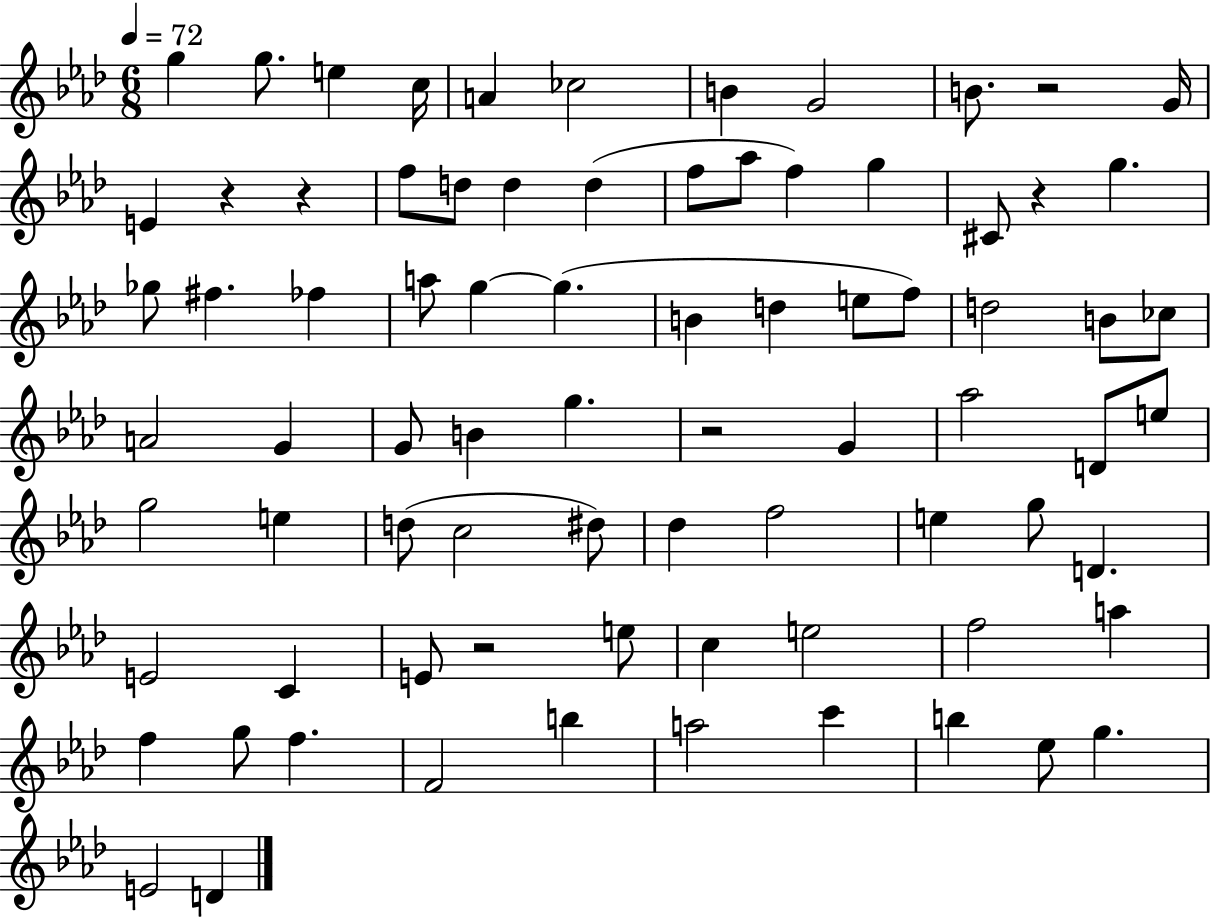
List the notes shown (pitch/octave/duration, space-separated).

G5/q G5/e. E5/q C5/s A4/q Cb5/h B4/q G4/h B4/e. R/h G4/s E4/q R/q R/q F5/e D5/e D5/q D5/q F5/e Ab5/e F5/q G5/q C#4/e R/q G5/q. Gb5/e F#5/q. Fb5/q A5/e G5/q G5/q. B4/q D5/q E5/e F5/e D5/h B4/e Cb5/e A4/h G4/q G4/e B4/q G5/q. R/h G4/q Ab5/h D4/e E5/e G5/h E5/q D5/e C5/h D#5/e Db5/q F5/h E5/q G5/e D4/q. E4/h C4/q E4/e R/h E5/e C5/q E5/h F5/h A5/q F5/q G5/e F5/q. F4/h B5/q A5/h C6/q B5/q Eb5/e G5/q. E4/h D4/q